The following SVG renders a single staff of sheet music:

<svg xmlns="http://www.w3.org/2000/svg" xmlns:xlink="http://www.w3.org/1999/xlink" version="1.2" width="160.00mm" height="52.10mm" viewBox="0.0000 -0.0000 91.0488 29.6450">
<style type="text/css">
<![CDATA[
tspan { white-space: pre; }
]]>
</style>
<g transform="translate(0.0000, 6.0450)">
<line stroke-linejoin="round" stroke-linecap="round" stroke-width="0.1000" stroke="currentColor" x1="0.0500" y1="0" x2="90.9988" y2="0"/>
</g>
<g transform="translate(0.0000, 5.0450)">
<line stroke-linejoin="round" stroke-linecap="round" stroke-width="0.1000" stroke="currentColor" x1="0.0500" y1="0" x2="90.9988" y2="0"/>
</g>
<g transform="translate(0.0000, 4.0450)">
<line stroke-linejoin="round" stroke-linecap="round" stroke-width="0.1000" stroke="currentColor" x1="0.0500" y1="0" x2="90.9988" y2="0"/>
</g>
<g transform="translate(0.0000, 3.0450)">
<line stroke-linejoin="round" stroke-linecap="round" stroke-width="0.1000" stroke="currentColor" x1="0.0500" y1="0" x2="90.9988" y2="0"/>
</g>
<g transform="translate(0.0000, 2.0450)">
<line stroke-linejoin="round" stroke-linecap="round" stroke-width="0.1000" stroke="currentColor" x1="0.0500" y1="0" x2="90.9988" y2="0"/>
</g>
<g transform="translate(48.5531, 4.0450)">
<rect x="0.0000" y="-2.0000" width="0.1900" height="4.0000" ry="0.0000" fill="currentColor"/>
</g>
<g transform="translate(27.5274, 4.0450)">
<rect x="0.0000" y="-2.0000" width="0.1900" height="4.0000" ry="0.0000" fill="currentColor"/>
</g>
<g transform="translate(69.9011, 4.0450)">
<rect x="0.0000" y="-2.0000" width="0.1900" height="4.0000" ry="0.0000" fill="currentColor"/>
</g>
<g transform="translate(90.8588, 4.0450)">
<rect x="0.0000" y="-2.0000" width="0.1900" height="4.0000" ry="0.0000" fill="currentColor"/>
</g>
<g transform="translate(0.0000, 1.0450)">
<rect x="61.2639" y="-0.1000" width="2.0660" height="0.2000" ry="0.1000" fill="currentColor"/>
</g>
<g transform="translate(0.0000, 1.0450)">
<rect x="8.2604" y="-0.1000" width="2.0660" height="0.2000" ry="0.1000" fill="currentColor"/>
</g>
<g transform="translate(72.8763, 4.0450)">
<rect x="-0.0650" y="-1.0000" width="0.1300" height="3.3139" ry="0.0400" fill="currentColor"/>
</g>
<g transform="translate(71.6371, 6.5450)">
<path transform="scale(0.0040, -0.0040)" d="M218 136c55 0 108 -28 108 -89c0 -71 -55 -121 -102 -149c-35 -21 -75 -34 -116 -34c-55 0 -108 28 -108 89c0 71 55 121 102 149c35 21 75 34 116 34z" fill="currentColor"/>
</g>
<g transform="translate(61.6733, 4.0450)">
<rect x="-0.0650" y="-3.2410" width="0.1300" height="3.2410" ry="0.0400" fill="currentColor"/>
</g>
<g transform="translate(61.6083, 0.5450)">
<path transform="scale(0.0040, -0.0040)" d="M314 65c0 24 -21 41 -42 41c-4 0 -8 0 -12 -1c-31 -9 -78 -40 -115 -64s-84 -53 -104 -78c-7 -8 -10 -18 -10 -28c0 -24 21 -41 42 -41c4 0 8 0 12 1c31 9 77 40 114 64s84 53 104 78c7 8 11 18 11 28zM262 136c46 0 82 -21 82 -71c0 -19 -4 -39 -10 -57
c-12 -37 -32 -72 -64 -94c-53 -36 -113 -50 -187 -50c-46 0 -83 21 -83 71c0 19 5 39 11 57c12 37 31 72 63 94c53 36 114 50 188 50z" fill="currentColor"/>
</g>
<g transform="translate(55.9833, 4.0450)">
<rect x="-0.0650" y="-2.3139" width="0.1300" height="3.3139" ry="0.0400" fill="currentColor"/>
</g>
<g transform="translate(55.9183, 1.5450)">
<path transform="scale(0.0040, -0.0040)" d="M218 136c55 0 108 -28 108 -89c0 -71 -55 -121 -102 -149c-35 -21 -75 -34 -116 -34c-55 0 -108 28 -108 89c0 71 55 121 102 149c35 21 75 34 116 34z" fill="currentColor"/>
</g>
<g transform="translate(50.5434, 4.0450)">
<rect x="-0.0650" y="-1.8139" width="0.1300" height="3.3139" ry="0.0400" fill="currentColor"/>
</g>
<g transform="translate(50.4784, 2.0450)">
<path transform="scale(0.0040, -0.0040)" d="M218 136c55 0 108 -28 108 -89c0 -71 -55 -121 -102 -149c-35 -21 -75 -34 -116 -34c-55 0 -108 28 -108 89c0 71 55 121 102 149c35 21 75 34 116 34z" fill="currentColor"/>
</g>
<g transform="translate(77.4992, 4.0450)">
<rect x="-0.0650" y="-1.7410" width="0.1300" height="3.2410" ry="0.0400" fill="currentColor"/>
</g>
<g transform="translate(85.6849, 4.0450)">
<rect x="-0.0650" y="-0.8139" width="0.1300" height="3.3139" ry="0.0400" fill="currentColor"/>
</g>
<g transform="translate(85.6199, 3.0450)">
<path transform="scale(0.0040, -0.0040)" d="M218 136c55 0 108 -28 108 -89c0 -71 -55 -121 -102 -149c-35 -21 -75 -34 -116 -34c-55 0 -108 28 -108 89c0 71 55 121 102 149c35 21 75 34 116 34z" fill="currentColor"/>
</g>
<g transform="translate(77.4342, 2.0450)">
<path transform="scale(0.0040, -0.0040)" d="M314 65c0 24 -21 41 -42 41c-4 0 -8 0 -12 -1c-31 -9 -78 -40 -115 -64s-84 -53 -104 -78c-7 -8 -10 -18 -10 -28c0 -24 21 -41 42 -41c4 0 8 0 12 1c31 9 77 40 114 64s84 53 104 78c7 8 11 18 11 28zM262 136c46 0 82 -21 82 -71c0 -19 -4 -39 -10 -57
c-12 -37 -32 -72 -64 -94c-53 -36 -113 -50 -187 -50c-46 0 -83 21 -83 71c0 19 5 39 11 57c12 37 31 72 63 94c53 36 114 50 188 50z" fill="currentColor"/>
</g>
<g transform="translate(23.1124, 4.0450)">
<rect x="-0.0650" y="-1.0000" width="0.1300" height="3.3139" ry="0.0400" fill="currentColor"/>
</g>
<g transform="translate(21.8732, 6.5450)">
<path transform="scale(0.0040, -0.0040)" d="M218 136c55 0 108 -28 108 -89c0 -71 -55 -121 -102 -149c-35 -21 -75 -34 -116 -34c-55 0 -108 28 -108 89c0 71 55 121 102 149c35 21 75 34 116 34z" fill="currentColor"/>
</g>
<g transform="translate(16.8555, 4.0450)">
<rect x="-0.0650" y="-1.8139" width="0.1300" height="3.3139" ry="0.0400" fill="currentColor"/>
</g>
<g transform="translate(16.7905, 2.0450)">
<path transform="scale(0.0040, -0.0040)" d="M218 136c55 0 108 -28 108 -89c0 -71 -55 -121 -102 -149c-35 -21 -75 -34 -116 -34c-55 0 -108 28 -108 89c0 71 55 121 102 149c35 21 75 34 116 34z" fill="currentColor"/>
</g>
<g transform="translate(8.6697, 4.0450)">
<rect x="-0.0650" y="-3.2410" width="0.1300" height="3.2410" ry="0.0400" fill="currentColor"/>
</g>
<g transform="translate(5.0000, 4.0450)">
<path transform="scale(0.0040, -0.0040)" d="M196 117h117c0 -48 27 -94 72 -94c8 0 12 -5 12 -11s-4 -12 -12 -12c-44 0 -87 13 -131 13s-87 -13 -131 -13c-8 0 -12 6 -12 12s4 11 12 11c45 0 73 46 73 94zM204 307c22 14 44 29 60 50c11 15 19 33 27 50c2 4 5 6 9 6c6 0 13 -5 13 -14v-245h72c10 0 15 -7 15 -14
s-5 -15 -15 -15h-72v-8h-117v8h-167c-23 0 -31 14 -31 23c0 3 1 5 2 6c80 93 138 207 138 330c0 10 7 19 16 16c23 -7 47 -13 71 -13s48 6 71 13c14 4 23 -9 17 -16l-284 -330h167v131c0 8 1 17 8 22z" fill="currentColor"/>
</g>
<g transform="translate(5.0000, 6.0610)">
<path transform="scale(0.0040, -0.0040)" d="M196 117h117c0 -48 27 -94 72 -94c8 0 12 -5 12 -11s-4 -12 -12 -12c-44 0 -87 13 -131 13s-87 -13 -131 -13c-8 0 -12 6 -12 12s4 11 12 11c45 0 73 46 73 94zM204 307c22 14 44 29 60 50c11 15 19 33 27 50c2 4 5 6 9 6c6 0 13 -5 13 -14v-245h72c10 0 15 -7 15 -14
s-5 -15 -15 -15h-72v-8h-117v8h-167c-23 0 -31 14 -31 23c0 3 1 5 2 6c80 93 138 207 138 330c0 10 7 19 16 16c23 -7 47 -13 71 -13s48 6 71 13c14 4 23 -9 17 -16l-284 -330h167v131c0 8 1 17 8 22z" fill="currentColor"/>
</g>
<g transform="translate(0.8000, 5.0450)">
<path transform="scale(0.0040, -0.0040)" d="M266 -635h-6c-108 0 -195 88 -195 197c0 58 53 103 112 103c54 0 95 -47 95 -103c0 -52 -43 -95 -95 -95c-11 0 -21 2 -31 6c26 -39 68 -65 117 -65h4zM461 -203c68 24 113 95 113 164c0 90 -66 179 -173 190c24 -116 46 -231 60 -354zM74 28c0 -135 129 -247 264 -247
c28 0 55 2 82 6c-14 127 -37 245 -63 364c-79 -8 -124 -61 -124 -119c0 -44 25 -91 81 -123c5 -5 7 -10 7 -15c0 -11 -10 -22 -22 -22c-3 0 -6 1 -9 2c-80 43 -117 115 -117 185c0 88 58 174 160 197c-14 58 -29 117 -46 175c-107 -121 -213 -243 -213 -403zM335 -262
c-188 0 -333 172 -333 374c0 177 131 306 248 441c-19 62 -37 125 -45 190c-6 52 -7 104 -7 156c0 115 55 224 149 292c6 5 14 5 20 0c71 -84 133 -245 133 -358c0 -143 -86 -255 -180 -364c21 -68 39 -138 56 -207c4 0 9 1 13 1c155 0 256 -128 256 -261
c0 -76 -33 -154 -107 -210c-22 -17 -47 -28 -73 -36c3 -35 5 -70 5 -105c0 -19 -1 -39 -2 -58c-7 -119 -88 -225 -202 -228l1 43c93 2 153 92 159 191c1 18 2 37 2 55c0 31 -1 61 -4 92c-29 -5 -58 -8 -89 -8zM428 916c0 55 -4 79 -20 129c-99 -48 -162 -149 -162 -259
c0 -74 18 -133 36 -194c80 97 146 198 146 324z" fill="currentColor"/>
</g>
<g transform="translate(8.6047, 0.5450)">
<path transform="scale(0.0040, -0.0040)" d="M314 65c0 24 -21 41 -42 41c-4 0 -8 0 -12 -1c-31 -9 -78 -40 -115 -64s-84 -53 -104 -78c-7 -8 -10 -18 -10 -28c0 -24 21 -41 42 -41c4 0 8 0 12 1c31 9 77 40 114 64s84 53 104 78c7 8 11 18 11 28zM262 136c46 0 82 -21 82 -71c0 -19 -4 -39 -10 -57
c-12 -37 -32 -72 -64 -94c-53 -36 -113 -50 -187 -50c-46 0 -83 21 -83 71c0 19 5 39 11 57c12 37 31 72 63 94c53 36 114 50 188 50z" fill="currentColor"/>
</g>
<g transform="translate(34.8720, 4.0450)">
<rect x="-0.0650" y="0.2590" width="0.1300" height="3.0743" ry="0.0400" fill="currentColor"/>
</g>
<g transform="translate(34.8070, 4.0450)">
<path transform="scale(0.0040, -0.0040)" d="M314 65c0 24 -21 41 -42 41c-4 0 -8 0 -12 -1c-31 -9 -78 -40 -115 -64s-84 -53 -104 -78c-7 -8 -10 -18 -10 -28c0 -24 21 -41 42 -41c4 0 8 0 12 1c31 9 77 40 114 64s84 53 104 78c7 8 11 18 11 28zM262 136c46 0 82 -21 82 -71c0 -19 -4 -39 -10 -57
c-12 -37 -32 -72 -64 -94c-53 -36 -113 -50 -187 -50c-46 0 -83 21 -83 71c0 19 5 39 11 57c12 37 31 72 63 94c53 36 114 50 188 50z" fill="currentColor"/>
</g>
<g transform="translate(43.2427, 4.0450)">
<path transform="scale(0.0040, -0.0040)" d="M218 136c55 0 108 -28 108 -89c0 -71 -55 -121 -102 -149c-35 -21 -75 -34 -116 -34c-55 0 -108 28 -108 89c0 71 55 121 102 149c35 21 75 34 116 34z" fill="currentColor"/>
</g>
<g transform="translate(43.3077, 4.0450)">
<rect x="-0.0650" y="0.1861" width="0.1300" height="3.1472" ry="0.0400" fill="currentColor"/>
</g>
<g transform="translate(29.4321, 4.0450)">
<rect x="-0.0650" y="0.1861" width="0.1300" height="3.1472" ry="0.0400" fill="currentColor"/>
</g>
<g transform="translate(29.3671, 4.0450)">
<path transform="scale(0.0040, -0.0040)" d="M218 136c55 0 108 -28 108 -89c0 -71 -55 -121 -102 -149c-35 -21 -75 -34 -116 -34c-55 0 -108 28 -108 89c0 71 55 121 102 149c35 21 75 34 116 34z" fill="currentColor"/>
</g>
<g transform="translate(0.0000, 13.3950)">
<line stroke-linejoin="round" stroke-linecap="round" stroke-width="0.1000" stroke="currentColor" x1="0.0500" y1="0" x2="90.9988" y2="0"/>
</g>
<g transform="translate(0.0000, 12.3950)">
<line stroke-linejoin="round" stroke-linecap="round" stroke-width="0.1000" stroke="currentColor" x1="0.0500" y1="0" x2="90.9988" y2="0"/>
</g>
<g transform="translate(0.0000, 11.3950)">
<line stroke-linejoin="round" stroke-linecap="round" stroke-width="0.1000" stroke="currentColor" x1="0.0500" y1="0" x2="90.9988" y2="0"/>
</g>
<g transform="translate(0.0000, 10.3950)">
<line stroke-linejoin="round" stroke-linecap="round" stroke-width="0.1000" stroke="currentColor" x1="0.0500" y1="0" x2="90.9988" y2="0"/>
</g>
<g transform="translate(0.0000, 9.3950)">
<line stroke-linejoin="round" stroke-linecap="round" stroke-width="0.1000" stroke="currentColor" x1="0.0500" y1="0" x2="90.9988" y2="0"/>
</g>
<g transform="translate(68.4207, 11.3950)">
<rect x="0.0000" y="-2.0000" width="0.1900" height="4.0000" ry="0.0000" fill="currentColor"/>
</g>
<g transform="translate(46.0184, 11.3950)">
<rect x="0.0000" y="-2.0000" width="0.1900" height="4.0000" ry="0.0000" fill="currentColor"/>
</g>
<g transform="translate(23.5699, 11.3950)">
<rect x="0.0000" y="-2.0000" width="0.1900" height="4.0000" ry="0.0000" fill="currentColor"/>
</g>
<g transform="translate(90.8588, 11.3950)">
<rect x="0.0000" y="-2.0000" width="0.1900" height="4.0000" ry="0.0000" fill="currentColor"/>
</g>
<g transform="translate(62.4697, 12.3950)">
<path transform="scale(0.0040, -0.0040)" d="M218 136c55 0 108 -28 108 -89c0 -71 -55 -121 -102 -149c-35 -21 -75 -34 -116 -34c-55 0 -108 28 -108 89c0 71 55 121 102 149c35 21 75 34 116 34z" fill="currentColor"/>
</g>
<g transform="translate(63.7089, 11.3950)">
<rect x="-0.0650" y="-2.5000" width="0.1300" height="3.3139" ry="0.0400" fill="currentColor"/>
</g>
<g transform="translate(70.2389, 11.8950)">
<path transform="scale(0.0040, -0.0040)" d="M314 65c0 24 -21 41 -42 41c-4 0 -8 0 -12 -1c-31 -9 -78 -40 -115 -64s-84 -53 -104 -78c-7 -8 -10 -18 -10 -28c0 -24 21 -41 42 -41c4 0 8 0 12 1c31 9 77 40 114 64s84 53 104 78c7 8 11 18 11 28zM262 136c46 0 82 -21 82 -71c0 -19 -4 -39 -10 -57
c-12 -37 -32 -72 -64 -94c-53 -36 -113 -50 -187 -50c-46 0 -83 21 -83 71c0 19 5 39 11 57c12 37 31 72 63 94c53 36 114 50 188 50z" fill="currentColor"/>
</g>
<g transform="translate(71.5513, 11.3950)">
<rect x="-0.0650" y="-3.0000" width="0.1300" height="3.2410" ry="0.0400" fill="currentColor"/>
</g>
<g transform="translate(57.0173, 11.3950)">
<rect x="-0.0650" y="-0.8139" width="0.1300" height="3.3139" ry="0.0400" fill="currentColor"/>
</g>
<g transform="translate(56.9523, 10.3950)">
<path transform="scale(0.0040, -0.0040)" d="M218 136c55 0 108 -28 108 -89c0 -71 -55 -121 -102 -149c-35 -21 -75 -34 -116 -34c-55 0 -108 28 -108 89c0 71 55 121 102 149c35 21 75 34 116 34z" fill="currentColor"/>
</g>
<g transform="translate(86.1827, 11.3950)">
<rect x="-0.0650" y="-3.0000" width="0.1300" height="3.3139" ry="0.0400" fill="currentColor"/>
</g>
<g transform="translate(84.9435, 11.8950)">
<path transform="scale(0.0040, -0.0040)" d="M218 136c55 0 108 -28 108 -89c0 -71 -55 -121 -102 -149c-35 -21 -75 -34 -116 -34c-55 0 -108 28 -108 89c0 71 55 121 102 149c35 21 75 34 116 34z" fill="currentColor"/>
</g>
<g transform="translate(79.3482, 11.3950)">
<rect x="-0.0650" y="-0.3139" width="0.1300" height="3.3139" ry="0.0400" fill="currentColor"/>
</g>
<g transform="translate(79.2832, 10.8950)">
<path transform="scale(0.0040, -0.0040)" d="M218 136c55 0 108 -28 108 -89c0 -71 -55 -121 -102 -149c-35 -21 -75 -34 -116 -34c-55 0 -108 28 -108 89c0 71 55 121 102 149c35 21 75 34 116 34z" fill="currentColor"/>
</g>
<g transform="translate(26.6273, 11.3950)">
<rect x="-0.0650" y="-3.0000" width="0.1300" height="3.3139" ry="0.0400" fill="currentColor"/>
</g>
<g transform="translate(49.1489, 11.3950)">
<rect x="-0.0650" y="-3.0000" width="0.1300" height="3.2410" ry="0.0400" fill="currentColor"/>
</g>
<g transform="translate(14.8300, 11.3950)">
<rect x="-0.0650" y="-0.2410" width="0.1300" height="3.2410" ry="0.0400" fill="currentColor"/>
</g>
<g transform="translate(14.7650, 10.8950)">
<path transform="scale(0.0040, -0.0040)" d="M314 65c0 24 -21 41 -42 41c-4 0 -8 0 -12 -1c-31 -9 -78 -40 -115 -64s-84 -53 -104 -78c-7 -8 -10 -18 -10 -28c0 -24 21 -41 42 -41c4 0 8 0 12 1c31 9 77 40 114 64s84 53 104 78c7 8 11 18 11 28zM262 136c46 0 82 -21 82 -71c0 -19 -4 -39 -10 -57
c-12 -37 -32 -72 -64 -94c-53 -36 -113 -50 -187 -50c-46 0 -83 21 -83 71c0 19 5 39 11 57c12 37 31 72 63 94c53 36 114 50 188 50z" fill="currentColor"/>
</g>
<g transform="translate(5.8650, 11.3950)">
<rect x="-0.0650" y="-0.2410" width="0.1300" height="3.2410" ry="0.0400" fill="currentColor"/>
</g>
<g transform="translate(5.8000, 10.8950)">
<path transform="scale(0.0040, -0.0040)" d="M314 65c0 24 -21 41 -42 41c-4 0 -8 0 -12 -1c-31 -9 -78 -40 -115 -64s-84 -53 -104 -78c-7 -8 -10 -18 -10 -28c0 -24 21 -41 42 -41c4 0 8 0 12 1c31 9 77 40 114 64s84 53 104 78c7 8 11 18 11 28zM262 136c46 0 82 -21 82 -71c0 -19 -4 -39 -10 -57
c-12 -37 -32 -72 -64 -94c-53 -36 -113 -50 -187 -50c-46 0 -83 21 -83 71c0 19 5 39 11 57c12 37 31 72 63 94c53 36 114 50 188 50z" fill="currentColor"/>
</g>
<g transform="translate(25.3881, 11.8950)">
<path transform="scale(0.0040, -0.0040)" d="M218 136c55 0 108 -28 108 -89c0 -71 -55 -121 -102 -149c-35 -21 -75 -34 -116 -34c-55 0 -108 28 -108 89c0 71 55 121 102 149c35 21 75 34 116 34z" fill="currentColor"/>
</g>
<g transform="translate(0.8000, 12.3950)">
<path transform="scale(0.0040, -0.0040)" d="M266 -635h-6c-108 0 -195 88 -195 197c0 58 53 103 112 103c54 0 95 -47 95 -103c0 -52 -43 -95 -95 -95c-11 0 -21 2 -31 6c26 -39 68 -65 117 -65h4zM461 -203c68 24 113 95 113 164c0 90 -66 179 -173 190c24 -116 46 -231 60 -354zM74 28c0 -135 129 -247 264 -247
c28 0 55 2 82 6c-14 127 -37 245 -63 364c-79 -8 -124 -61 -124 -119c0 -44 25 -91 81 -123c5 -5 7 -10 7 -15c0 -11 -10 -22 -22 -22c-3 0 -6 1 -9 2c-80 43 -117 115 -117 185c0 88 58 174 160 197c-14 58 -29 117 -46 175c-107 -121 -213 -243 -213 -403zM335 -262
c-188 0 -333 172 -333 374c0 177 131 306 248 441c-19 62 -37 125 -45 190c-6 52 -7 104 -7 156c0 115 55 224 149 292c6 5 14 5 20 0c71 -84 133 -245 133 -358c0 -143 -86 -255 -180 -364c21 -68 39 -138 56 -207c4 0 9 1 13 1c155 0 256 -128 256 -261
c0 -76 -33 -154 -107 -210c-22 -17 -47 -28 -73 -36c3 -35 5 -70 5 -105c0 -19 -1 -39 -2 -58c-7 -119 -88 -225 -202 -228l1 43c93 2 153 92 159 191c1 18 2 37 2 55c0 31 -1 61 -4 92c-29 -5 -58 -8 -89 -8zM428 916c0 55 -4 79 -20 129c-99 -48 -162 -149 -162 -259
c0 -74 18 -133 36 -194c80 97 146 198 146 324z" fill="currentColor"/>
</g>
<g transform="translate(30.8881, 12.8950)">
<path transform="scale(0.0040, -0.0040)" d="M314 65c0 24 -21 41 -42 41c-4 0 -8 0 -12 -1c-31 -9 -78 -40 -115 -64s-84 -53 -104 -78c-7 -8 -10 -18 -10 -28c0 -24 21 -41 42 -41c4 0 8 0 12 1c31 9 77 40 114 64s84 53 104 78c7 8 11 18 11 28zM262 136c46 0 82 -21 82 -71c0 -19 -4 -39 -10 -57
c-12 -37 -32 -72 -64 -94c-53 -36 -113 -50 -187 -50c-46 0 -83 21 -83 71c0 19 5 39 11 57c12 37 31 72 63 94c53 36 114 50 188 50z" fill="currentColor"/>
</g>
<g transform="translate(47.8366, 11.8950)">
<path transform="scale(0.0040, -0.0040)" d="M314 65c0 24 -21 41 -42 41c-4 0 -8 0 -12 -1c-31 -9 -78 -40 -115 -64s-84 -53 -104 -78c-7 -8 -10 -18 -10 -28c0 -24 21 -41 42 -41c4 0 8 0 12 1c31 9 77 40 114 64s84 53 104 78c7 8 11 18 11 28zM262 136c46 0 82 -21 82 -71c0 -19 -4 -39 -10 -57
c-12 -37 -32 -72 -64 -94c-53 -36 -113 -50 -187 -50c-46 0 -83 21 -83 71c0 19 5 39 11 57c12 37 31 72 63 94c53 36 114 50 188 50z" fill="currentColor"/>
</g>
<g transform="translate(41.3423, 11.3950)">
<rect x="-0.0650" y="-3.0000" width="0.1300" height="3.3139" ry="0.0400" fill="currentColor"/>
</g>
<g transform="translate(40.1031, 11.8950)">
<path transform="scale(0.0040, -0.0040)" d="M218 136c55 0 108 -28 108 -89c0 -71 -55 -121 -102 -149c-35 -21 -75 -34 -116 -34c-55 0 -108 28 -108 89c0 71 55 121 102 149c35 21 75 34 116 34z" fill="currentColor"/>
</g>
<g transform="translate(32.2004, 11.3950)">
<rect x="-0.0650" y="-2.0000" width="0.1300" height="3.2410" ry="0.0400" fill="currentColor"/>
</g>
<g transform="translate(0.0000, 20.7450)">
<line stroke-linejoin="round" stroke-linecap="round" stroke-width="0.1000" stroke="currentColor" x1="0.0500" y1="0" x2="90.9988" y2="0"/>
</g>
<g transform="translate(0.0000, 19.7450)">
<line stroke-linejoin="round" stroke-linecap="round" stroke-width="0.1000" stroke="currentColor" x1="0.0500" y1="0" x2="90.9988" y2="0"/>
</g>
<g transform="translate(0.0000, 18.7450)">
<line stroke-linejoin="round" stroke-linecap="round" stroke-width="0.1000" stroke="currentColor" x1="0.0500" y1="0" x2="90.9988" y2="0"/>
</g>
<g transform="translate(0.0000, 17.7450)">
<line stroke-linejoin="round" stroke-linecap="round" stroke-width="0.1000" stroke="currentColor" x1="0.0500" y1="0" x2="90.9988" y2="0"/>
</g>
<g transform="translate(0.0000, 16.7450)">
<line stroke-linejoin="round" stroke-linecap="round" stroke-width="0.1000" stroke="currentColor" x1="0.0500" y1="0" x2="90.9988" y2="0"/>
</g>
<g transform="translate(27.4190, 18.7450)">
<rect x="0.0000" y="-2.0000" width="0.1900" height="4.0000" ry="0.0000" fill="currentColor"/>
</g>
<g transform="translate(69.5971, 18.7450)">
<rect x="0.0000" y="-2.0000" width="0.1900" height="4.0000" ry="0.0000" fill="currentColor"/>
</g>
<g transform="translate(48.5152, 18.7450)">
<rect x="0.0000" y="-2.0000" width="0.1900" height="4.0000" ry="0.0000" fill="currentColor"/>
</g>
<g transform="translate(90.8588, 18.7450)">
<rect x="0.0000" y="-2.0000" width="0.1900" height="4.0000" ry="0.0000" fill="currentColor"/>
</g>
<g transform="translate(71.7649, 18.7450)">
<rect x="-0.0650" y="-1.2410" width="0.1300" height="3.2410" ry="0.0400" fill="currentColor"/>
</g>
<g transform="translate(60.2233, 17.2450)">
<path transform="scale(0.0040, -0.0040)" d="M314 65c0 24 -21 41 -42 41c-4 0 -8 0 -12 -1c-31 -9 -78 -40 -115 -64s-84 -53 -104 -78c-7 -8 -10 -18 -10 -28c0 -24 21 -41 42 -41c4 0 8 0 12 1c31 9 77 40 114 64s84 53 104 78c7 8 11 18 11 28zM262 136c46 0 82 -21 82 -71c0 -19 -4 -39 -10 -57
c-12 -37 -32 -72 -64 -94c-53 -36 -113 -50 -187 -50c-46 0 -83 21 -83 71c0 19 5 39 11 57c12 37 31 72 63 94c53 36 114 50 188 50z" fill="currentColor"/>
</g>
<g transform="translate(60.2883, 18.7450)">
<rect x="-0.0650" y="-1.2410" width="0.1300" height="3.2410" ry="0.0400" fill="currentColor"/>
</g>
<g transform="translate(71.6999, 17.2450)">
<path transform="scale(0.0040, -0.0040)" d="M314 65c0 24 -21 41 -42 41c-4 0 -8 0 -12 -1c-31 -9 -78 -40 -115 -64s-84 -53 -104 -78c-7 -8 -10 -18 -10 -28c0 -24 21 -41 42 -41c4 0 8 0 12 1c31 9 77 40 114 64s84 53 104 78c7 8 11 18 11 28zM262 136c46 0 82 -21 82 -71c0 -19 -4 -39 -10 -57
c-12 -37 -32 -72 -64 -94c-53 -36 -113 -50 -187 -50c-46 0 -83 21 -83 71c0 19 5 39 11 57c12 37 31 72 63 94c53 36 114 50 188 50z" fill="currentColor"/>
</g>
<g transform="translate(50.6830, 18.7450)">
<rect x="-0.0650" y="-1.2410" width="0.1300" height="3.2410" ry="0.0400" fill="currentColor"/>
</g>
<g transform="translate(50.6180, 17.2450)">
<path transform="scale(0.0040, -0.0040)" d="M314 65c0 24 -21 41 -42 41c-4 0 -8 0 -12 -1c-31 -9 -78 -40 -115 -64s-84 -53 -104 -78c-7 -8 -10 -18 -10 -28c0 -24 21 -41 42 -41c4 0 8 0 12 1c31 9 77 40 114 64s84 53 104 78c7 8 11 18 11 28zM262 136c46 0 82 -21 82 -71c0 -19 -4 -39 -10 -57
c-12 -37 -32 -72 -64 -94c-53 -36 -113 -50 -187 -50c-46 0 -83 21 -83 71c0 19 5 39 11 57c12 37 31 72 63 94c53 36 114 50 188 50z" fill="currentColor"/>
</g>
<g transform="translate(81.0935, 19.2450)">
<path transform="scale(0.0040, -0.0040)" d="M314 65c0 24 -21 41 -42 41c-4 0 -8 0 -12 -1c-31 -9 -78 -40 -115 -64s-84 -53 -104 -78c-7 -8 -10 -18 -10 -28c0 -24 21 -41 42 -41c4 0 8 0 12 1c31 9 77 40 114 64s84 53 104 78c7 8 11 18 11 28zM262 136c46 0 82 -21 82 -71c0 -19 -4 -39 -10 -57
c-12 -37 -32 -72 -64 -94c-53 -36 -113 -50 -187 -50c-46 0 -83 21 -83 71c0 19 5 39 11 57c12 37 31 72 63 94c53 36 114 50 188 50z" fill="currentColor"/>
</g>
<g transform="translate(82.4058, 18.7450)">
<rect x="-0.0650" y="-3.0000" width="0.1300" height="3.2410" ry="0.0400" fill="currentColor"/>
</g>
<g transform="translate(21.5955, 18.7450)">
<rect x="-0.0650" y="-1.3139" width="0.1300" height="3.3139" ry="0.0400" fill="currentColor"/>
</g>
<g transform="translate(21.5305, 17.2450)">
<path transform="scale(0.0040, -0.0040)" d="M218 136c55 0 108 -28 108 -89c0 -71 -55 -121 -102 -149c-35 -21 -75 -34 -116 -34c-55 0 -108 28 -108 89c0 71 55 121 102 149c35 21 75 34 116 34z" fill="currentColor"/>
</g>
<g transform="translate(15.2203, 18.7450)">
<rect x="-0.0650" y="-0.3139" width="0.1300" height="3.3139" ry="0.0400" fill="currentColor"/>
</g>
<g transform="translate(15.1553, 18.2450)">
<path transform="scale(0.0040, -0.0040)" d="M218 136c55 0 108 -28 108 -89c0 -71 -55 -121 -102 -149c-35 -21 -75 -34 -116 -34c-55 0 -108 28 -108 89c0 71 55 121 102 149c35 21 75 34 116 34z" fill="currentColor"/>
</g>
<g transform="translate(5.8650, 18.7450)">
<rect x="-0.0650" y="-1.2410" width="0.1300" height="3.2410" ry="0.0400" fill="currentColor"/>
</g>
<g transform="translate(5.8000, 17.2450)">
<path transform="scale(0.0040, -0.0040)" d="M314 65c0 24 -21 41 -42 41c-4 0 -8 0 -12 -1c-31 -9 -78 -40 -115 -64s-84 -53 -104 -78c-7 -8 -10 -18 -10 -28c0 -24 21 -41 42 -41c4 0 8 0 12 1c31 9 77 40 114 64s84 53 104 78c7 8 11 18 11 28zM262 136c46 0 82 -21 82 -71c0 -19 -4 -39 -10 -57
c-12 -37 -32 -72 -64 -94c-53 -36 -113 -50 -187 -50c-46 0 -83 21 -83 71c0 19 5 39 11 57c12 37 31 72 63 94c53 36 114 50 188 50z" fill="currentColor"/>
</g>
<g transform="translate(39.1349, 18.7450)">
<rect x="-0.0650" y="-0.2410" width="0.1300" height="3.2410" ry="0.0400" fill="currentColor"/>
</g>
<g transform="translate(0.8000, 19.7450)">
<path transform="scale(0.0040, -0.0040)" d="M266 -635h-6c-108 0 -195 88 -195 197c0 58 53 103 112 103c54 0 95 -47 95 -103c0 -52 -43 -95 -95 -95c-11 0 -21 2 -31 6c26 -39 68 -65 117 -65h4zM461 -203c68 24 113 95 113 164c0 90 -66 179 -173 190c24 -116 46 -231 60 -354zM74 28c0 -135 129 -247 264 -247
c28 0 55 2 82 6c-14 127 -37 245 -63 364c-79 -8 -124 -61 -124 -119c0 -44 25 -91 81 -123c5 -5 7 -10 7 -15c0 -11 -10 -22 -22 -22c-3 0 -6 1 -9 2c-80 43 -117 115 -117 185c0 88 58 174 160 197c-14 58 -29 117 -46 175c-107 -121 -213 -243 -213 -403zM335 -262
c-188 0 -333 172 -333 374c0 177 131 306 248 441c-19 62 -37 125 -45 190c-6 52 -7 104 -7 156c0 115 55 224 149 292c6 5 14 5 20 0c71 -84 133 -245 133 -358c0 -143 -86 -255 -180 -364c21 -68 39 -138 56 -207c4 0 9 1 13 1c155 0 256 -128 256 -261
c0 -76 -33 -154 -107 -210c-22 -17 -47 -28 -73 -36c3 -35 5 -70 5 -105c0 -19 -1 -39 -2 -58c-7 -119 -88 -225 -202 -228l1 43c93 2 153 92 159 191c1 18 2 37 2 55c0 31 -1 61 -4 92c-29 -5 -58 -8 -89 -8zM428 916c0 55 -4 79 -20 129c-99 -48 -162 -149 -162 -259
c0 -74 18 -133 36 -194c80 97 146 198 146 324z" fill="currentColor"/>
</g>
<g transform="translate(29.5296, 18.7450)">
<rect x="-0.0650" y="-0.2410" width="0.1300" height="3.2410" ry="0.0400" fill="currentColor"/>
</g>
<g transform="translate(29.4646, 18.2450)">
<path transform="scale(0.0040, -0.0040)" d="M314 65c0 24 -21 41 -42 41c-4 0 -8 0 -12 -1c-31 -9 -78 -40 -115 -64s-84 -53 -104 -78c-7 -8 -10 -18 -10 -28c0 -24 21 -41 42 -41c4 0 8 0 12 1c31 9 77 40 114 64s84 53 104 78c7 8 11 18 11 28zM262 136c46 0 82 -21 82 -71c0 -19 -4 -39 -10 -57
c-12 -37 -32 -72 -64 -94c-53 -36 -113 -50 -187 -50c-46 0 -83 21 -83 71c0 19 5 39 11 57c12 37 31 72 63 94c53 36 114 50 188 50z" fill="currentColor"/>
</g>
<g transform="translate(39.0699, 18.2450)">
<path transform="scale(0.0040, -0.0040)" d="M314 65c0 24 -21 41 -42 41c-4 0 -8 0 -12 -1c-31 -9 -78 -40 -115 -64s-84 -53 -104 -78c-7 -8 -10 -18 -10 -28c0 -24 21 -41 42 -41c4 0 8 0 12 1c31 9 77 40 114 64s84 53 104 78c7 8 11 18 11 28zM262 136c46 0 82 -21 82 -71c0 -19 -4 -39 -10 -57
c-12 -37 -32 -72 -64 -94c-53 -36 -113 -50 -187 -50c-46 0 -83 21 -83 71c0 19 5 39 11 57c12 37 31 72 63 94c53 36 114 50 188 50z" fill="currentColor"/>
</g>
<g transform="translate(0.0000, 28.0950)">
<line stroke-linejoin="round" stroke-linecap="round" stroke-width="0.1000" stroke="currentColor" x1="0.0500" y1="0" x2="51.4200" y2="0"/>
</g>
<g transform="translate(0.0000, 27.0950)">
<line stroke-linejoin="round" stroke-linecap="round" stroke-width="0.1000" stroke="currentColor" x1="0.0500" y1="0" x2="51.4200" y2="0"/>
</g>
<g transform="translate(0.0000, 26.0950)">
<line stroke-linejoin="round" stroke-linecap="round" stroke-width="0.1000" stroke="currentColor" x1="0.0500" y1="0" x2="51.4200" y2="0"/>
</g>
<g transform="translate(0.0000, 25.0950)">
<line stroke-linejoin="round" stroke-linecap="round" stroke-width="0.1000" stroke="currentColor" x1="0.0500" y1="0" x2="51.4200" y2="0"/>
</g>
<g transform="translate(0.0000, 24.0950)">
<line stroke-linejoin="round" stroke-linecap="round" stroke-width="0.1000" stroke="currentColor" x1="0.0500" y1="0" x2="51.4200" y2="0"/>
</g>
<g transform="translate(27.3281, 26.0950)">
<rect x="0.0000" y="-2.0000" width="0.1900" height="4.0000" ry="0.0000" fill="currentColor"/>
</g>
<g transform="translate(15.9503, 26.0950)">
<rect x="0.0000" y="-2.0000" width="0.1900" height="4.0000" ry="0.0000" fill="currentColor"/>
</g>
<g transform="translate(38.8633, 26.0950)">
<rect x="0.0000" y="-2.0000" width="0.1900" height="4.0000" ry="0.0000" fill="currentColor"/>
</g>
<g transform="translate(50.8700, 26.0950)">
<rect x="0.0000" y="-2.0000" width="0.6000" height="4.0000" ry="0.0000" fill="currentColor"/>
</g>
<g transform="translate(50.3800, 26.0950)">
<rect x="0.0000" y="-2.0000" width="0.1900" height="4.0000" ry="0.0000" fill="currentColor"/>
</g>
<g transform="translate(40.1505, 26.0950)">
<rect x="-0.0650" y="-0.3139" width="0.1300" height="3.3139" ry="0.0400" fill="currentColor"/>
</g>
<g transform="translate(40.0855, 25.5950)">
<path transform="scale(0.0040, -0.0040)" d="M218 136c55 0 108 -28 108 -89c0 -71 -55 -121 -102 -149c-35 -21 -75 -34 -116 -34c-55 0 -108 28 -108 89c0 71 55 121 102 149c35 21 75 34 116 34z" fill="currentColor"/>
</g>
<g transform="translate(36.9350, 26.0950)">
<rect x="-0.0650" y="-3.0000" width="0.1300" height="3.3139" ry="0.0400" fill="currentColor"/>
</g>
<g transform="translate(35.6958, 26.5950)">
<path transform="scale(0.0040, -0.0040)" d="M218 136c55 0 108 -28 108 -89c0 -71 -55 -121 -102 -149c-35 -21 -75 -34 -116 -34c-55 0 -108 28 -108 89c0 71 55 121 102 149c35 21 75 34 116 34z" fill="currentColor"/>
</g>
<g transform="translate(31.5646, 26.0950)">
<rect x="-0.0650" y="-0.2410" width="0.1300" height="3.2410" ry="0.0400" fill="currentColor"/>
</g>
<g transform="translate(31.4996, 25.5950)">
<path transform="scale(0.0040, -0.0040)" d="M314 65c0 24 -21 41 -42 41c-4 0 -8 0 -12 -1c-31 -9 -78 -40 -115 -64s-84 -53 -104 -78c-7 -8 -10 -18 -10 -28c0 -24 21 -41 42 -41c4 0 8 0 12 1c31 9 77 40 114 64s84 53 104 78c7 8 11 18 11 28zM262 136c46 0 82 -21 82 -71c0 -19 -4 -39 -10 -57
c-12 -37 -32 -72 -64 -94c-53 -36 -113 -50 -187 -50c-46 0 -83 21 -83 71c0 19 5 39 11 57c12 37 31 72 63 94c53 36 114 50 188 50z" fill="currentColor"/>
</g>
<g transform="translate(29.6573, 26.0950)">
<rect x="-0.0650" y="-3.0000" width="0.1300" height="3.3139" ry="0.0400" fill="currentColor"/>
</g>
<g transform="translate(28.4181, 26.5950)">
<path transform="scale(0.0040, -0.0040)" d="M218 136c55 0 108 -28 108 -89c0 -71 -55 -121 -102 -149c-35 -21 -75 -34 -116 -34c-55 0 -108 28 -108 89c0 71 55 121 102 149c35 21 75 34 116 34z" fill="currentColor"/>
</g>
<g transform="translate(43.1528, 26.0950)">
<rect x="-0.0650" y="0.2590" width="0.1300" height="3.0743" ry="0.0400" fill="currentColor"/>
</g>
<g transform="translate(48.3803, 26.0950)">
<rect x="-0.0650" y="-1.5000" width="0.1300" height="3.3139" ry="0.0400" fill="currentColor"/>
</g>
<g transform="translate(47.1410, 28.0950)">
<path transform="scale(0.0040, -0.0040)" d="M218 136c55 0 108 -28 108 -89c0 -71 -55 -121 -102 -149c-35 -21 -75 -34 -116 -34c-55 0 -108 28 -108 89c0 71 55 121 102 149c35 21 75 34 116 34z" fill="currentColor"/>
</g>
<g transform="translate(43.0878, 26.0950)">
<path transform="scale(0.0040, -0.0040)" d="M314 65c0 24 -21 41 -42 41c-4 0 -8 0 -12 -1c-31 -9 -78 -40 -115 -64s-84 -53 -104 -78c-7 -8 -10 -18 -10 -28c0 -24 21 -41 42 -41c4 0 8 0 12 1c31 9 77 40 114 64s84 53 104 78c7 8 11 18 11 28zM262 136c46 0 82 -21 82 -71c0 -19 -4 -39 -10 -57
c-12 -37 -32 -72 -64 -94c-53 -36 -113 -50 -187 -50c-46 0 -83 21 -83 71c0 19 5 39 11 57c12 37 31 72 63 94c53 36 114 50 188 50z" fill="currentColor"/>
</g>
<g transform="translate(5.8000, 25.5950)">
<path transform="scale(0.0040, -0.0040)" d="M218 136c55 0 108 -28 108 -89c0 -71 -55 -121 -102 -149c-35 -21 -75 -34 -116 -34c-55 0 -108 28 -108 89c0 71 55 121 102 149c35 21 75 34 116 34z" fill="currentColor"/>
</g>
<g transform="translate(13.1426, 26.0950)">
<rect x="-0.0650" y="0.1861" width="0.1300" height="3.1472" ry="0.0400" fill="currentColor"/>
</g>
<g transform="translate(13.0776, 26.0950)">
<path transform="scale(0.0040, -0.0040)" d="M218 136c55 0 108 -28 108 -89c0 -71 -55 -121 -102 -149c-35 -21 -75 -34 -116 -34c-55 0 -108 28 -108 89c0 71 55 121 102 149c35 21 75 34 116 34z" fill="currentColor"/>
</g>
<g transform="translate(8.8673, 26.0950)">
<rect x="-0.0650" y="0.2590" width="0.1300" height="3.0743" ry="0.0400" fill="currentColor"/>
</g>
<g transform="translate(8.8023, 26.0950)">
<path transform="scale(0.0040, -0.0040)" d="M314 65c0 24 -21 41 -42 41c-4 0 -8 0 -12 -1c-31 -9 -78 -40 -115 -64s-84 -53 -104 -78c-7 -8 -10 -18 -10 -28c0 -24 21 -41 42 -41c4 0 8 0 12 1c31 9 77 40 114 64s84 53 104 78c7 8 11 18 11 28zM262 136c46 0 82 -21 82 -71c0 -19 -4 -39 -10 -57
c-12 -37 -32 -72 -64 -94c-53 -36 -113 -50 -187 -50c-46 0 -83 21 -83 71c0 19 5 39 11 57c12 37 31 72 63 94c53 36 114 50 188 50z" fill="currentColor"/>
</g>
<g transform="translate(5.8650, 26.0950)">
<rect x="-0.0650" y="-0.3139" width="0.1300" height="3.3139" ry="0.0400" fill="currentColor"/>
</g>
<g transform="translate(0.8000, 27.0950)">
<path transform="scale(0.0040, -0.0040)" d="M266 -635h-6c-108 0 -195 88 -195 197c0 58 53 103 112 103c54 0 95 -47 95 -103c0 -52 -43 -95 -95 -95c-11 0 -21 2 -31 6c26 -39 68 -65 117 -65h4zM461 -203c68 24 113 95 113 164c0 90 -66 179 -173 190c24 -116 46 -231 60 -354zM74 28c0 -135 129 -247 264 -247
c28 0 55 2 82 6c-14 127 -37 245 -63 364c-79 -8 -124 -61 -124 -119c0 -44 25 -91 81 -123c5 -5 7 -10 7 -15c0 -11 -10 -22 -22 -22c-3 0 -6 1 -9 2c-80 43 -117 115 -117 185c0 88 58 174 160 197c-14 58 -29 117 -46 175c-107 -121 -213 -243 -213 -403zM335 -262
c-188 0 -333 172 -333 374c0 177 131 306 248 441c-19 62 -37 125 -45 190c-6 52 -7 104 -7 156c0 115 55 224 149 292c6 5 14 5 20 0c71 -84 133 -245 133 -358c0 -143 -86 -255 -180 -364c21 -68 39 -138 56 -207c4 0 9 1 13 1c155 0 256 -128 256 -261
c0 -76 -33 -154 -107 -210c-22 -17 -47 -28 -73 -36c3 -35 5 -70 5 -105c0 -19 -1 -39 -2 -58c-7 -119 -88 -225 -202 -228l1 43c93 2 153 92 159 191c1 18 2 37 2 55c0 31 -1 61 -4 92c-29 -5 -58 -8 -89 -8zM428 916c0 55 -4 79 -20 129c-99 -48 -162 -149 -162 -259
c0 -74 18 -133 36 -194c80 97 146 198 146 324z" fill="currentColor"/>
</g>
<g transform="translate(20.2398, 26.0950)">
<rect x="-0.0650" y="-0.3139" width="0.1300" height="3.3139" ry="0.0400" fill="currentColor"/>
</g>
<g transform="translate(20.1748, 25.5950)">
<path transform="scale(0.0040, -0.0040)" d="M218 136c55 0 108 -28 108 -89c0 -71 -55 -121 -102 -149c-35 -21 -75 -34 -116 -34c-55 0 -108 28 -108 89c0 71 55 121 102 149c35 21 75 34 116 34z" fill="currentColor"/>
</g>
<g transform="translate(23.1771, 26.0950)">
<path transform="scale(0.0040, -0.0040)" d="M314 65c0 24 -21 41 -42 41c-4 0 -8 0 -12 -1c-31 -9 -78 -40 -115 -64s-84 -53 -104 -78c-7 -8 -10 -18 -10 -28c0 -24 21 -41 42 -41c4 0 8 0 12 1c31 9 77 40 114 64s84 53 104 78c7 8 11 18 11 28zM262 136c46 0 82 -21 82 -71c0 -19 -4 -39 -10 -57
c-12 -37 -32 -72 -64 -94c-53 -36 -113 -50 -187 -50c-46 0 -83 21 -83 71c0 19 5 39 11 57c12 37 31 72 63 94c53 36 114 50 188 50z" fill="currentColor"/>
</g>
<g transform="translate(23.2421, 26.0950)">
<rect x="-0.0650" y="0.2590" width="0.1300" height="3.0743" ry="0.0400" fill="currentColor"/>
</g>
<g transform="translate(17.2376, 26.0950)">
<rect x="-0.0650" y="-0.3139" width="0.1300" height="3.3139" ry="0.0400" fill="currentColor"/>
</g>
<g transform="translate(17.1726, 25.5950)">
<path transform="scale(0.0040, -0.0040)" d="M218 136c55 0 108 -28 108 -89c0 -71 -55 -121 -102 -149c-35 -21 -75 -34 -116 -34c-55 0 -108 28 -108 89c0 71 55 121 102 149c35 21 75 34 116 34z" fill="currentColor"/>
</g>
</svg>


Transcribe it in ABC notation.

X:1
T:
M:4/4
L:1/8
K:C
b4 f2 D2 | B2 B4 B2 | f2 g2 b4 | D2 f4 d2 |
c4 c4 | A2 F4 A2 | A4 d2 G2 | A4 c2 A2 |
e4 c2 e2 | c4 c4 | e4 e4 | e4 A4 |
c2 B4 B2 | c2 c2 B4 | A2 c4 A2 | c2 B4 E2 |]